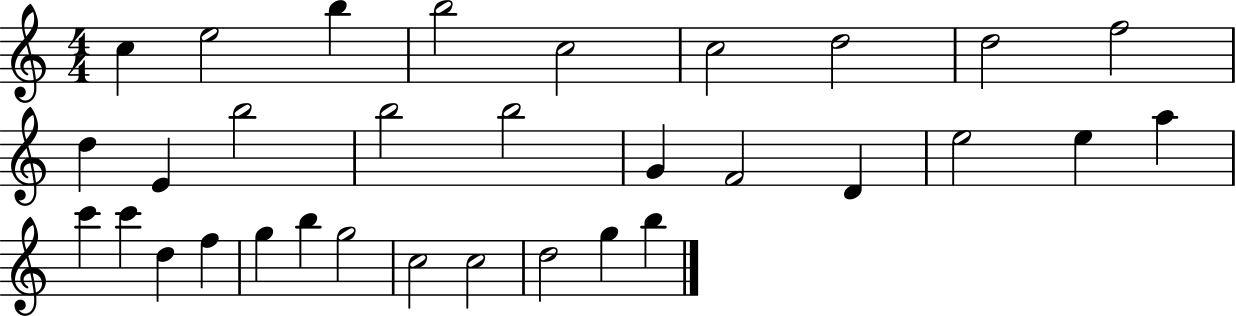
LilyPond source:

{
  \clef treble
  \numericTimeSignature
  \time 4/4
  \key c \major
  c''4 e''2 b''4 | b''2 c''2 | c''2 d''2 | d''2 f''2 | \break d''4 e'4 b''2 | b''2 b''2 | g'4 f'2 d'4 | e''2 e''4 a''4 | \break c'''4 c'''4 d''4 f''4 | g''4 b''4 g''2 | c''2 c''2 | d''2 g''4 b''4 | \break \bar "|."
}